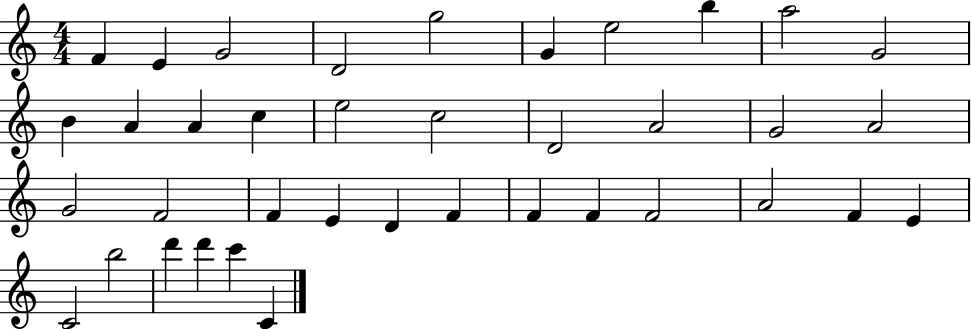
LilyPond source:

{
  \clef treble
  \numericTimeSignature
  \time 4/4
  \key c \major
  f'4 e'4 g'2 | d'2 g''2 | g'4 e''2 b''4 | a''2 g'2 | \break b'4 a'4 a'4 c''4 | e''2 c''2 | d'2 a'2 | g'2 a'2 | \break g'2 f'2 | f'4 e'4 d'4 f'4 | f'4 f'4 f'2 | a'2 f'4 e'4 | \break c'2 b''2 | d'''4 d'''4 c'''4 c'4 | \bar "|."
}